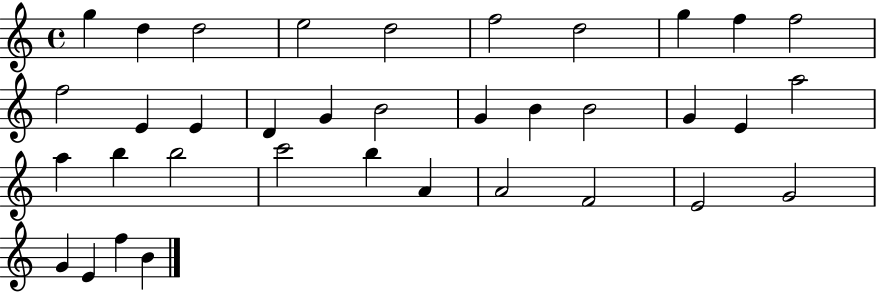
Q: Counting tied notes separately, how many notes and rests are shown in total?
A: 36